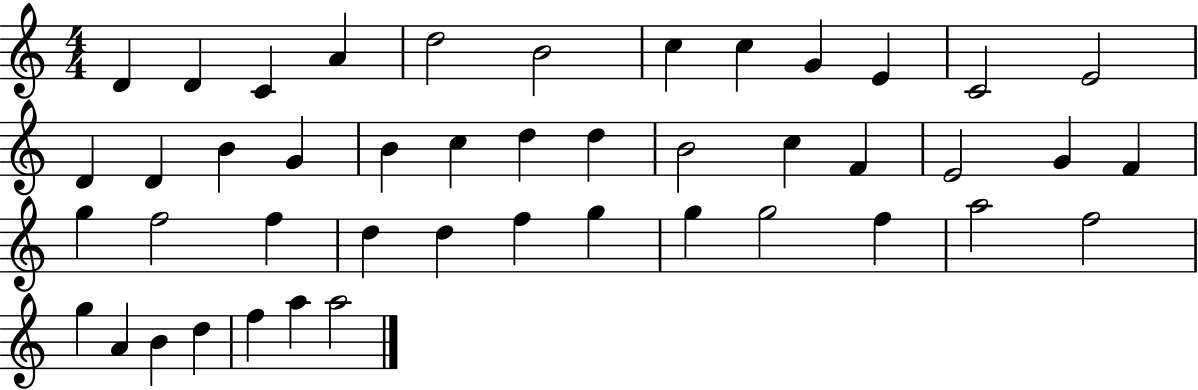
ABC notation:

X:1
T:
M:4/4
L:1/8
K:C
D2 D2 C2 A2 | d4 B4 | c2 c2 G2 E2 | C4 E4 |
D2 D2 B2 G2 | B2 c2 d2 d2 | B4 c2 F2 | E4 G2 F2 |
g2 f4 f2 | d2 d2 f2 g2 | g2 g4 f2 | a4 f4 |
g2 A2 B2 d2 | f2 a2 a4 |]